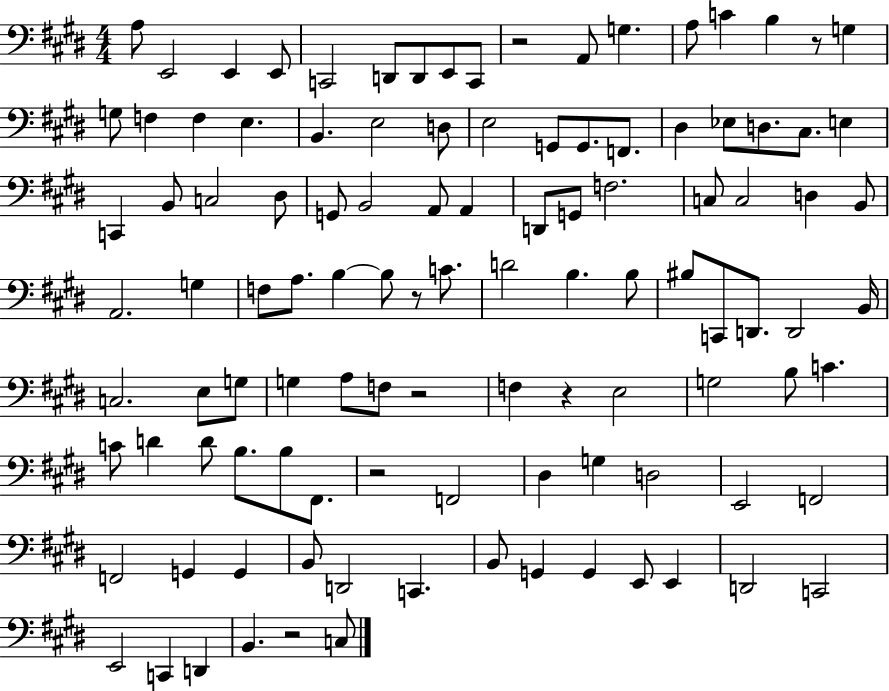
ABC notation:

X:1
T:
M:4/4
L:1/8
K:E clef=bass
A, E,,4 E,,2 E,, | =C,,4 =D,, =D,, E,, =C,, | z4 A,, =G,3 | A, =C2 B,2 z =G,2 |
=G, =F,2 =F,2 E,3 | B,,3 E,4 =D, | E,4 =G,, =G,,3/2 =F,,3/2 | D,2 _E, =D,3/2 C,3/2 =E,2 |
=C,,2 B,, =C,4 D, | =G,, B,,4 A,, A,,2 | =D,, =G,, =F,6 | =C, =C,4 =D,2 B,, |
A,,6 =G,2 | =F, A,3/2 B,2- B, z =C3/2 | =D4 B,3 B, | ^B, =C,, =D,,3/2 =D,,4 =B,,/2 |
=C,6 E, =G, | =G,2 A, =F, z4 | =F,2 z2 E,4 | =G,4 B, =C3 |
=C =D2 =D B,3/2 B, F,,3/2 | z4 =F,,4 | D,2 =G,2 =D,4 | E,,4 =F,,4 |
=F,,4 =G,,2 =G,,2 | B,, =D,,4 =C,,3 | B,, =G,,2 =G,,2 E,, E,,2 | =D,,4 =C,,4 |
E,,4 =C,,2 =D,,2 | B,,3 z4 =C, |]